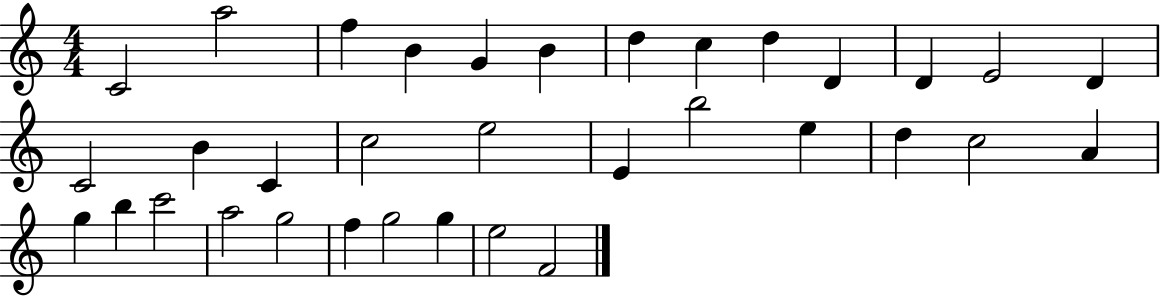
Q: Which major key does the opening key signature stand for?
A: C major